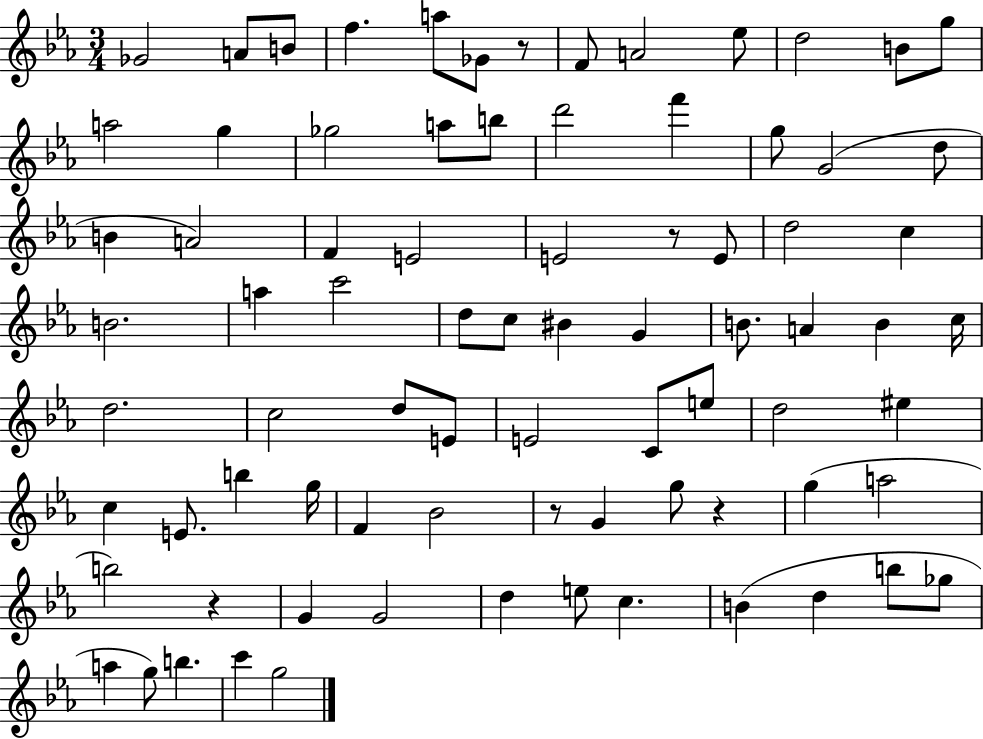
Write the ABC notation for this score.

X:1
T:
M:3/4
L:1/8
K:Eb
_G4 =A =B | f3 =a _G z | F =A4 e | d4 =B g |
=a4 g2 | _g4 =a =b | d'4 f'2 | g (G4 d |
=B2 =A4) | F2 =E4 | =E4 z =E | d4 c2 |
=B6 | =a2 c'4 | d c ^B2 G2 | =B3/2 =A2 =B2 c/2 |
d6 | c4 d =E | =E4 C =e | d4 ^e2 |
c2 =E3/2 =b2 g/2 | F2 B4 | z G2 g z2 | (g2 =a4 |
=b4) z2 | G2 G4 | d2 =e c3 | (=B2 d2 =b _g |
=a2 g) =b3 | c'2 g4 |]